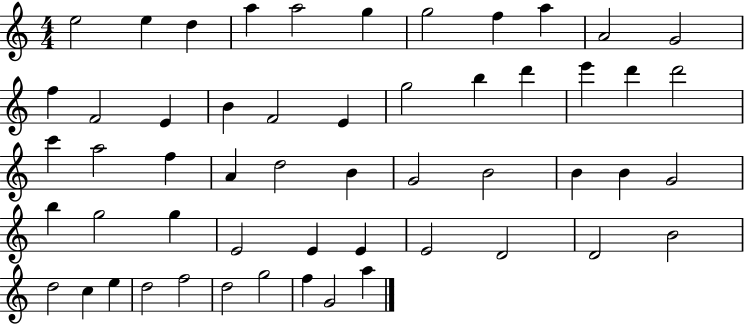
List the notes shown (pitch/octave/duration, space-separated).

E5/h E5/q D5/q A5/q A5/h G5/q G5/h F5/q A5/q A4/h G4/h F5/q F4/h E4/q B4/q F4/h E4/q G5/h B5/q D6/q E6/q D6/q D6/h C6/q A5/h F5/q A4/q D5/h B4/q G4/h B4/h B4/q B4/q G4/h B5/q G5/h G5/q E4/h E4/q E4/q E4/h D4/h D4/h B4/h D5/h C5/q E5/q D5/h F5/h D5/h G5/h F5/q G4/h A5/q